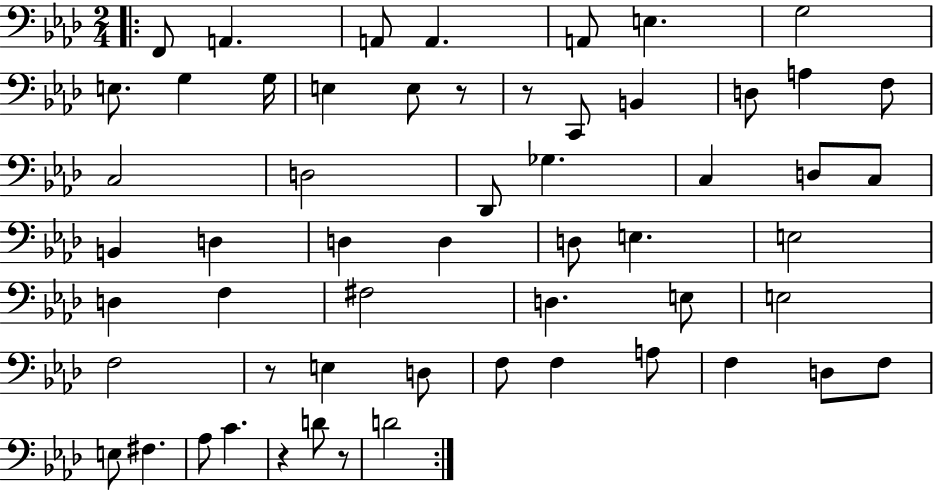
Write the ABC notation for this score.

X:1
T:
M:2/4
L:1/8
K:Ab clef=bass
|: F,, =A,,3 | =A,, =A,,3 | =A,, =E,3 | G,4 |
=E,3/2 G,2 G,/2 | =E,2 =E, z | z C,, =B,,2 | =D, =A,2 F, |
C,4 | =D,4 | D,, _G,3 | C,2 =D, C, |
=B,,2 =D,2 | =D,2 =D,2 | =D, =E,3 | =E,4 |
=D,2 F,2 | ^F,4 | =D,3 =E, | =E,4 |
F,4 | z =E,2 =D, | F, F,2 =A, | F,2 =D, F, |
=E, ^F,3 | A, C3 | z2 =D z | =D4 :|